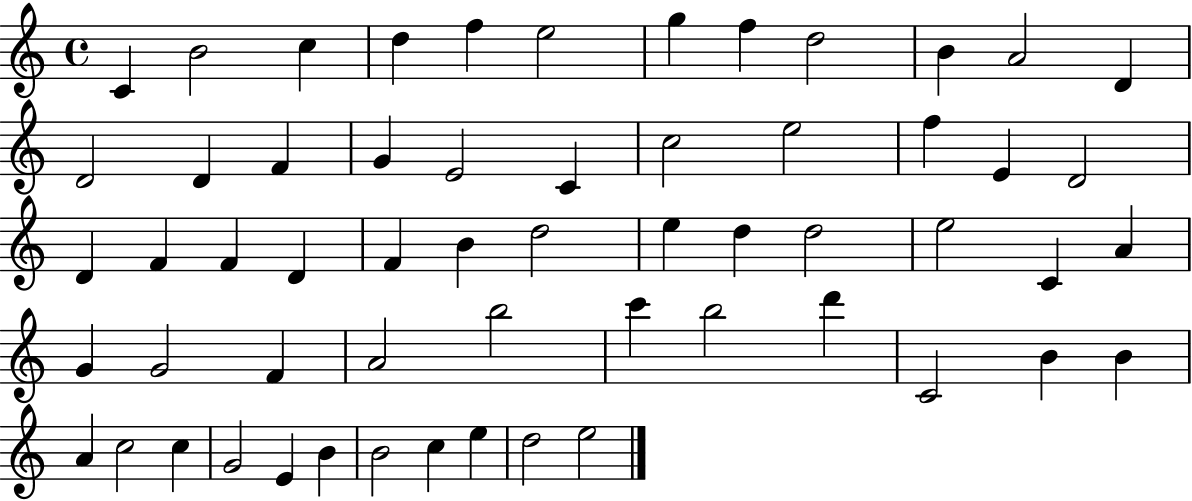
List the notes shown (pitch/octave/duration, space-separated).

C4/q B4/h C5/q D5/q F5/q E5/h G5/q F5/q D5/h B4/q A4/h D4/q D4/h D4/q F4/q G4/q E4/h C4/q C5/h E5/h F5/q E4/q D4/h D4/q F4/q F4/q D4/q F4/q B4/q D5/h E5/q D5/q D5/h E5/h C4/q A4/q G4/q G4/h F4/q A4/h B5/h C6/q B5/h D6/q C4/h B4/q B4/q A4/q C5/h C5/q G4/h E4/q B4/q B4/h C5/q E5/q D5/h E5/h